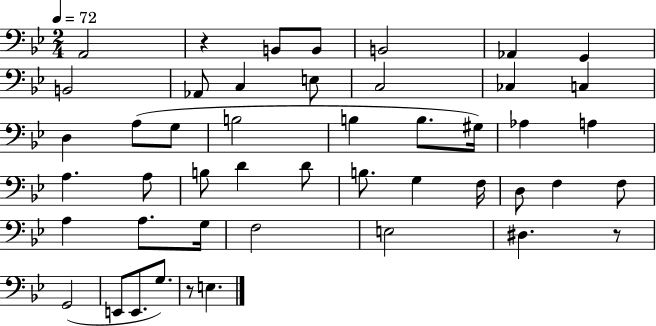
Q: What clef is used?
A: bass